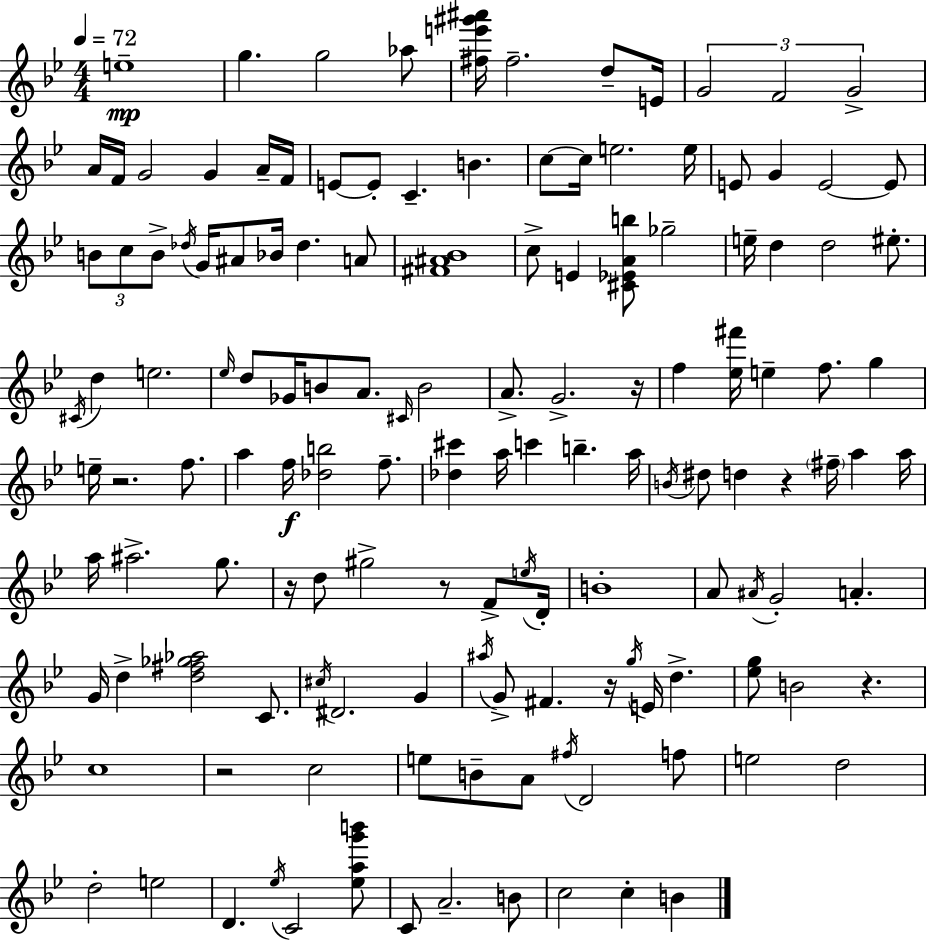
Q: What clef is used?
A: treble